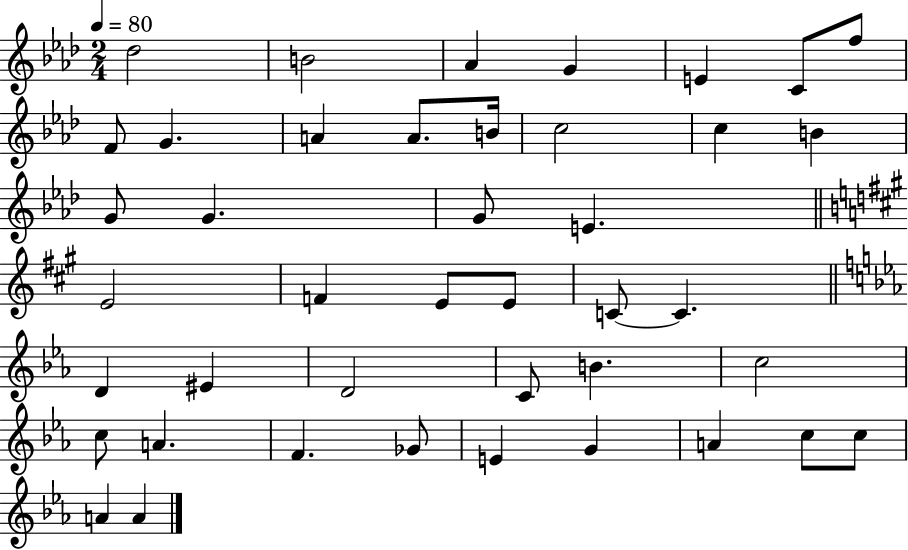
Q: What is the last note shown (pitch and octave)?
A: A4